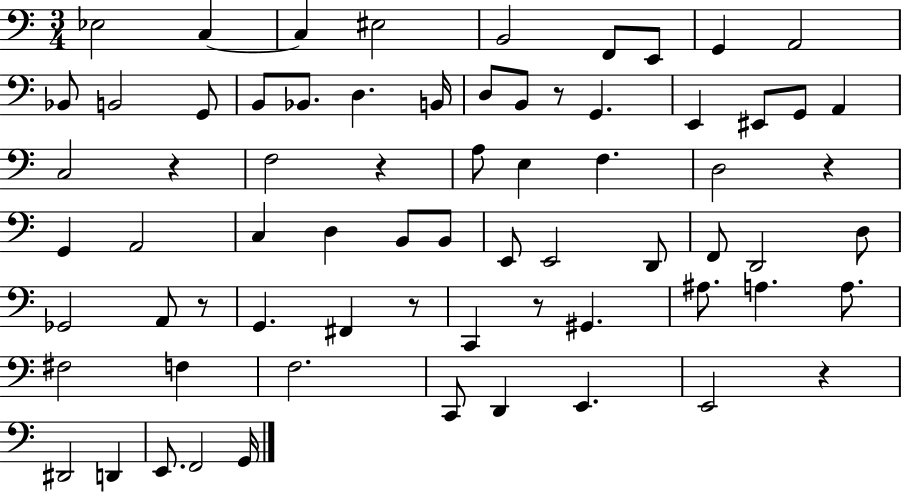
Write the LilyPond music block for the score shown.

{
  \clef bass
  \numericTimeSignature
  \time 3/4
  \key c \major
  ees2 c4~ | c4 eis2 | b,2 f,8 e,8 | g,4 a,2 | \break bes,8 b,2 g,8 | b,8 bes,8. d4. b,16 | d8 b,8 r8 g,4. | e,4 eis,8 g,8 a,4 | \break c2 r4 | f2 r4 | a8 e4 f4. | d2 r4 | \break g,4 a,2 | c4 d4 b,8 b,8 | e,8 e,2 d,8 | f,8 d,2 d8 | \break ges,2 a,8 r8 | g,4. fis,4 r8 | c,4 r8 gis,4. | ais8. a4. a8. | \break fis2 f4 | f2. | c,8 d,4 e,4. | e,2 r4 | \break dis,2 d,4 | e,8. f,2 g,16 | \bar "|."
}